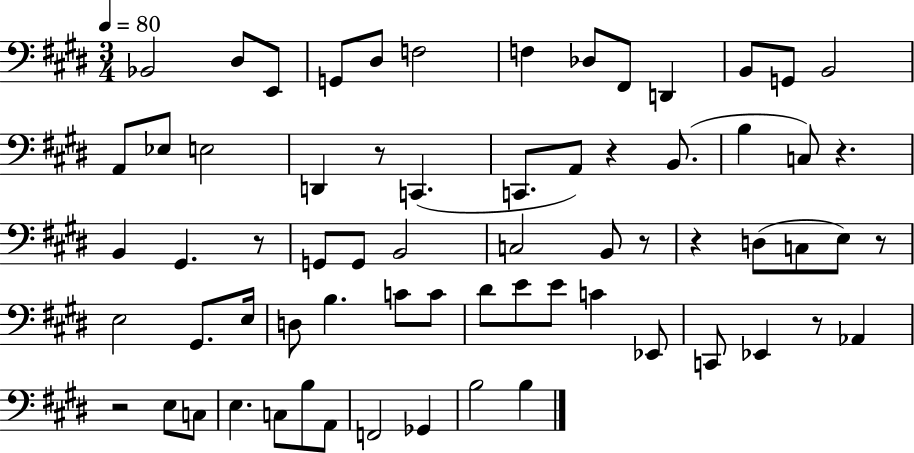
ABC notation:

X:1
T:
M:3/4
L:1/8
Q:1/4=80
K:E clef=bass
_B,,4 D, E,, | =G,, D, =F,4 | =F,2 _D, ^F,, =D,,2 | B,, =G,, B,,4 |
A,, _E, =E,4 | =D,,2 z (=C,,3 | =C,,3/2 A,,) z2 (B,,3/2 | B,2 =C,) z3 |
B,,2 G,,3 z | =G,, =G,, B,,4 | =C,4 B,, z | z2 (=D, =C, E,) z |
E,4 G,,3/2 E,/2 | =D, B,3 =C =C | D E E =C2 _E,, | =C,, _E,,2 z _A,,2 |
z4 E, =C, | E,3 =C, B, A,, | =F,,4 _G,,2 | B,4 B,2 |]